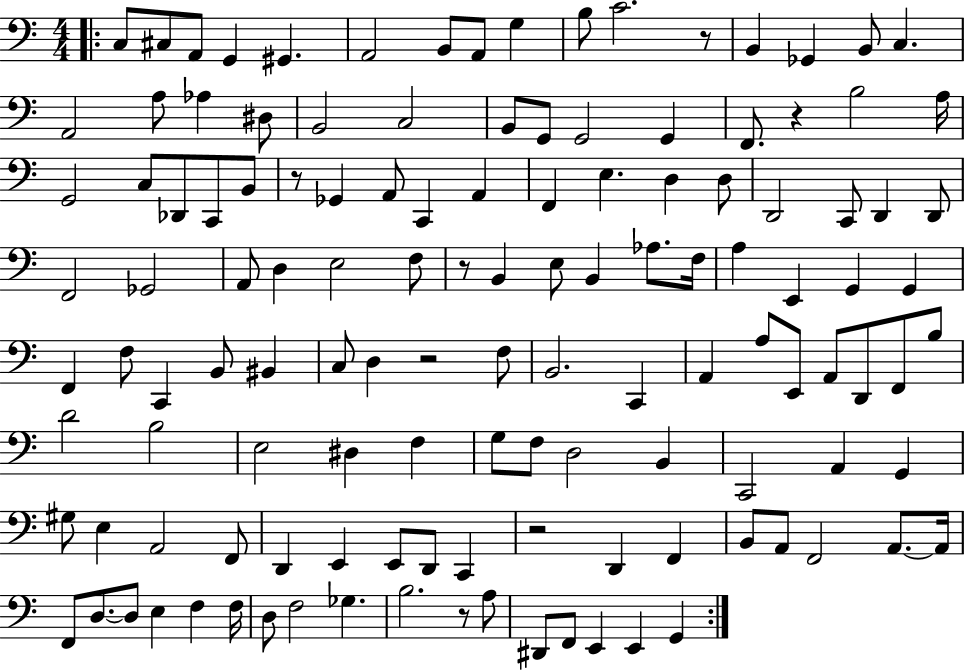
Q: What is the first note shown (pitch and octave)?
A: C3